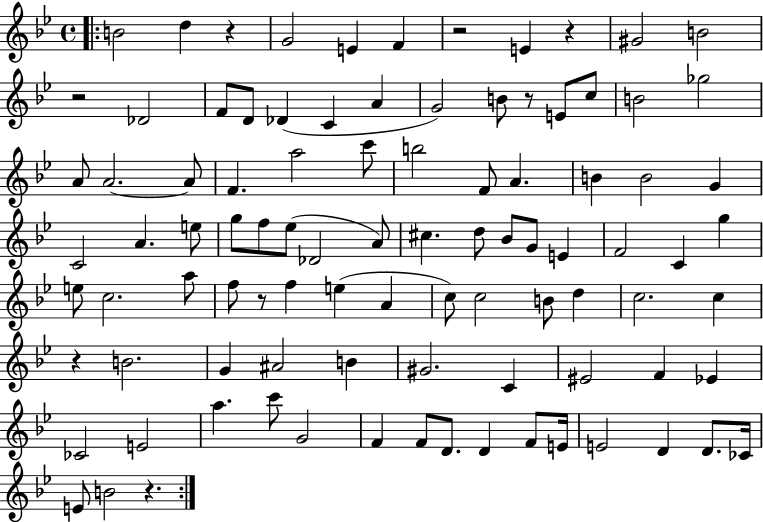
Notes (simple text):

B4/h D5/q R/q G4/h E4/q F4/q R/h E4/q R/q G#4/h B4/h R/h Db4/h F4/e D4/e Db4/q C4/q A4/q G4/h B4/e R/e E4/e C5/e B4/h Gb5/h A4/e A4/h. A4/e F4/q. A5/h C6/e B5/h F4/e A4/q. B4/q B4/h G4/q C4/h A4/q. E5/e G5/e F5/e Eb5/e Db4/h A4/e C#5/q. D5/e Bb4/e G4/e E4/q F4/h C4/q G5/q E5/e C5/h. A5/e F5/e R/e F5/q E5/q A4/q C5/e C5/h B4/e D5/q C5/h. C5/q R/q B4/h. G4/q A#4/h B4/q G#4/h. C4/q E#4/h F4/q Eb4/q Cb4/h E4/h A5/q. C6/e G4/h F4/q F4/e D4/e. D4/q F4/e E4/s E4/h D4/q D4/e. Cb4/s E4/e B4/h R/q.